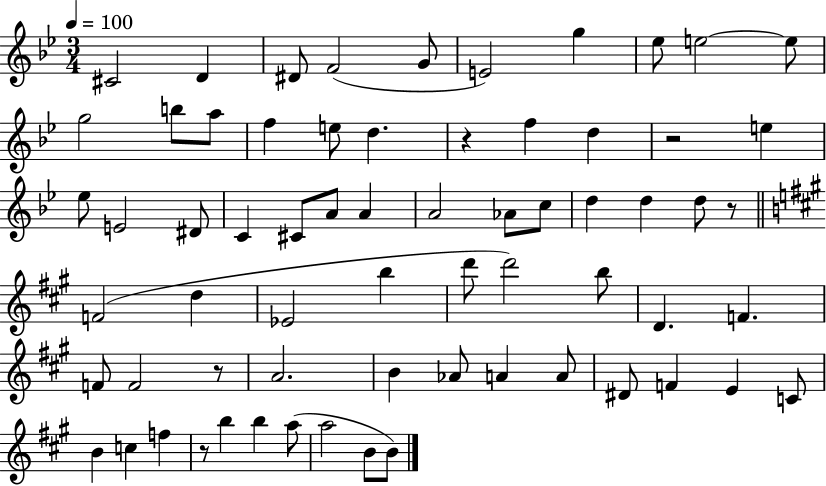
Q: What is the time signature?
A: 3/4